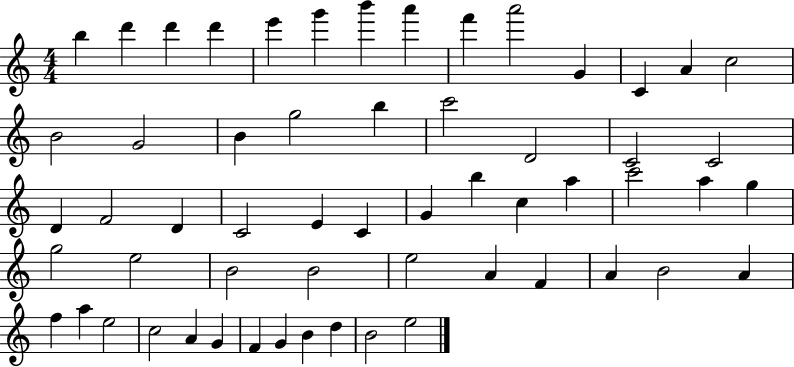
B5/q D6/q D6/q D6/q E6/q G6/q B6/q A6/q F6/q A6/h G4/q C4/q A4/q C5/h B4/h G4/h B4/q G5/h B5/q C6/h D4/h C4/h C4/h D4/q F4/h D4/q C4/h E4/q C4/q G4/q B5/q C5/q A5/q C6/h A5/q G5/q G5/h E5/h B4/h B4/h E5/h A4/q F4/q A4/q B4/h A4/q F5/q A5/q E5/h C5/h A4/q G4/q F4/q G4/q B4/q D5/q B4/h E5/h